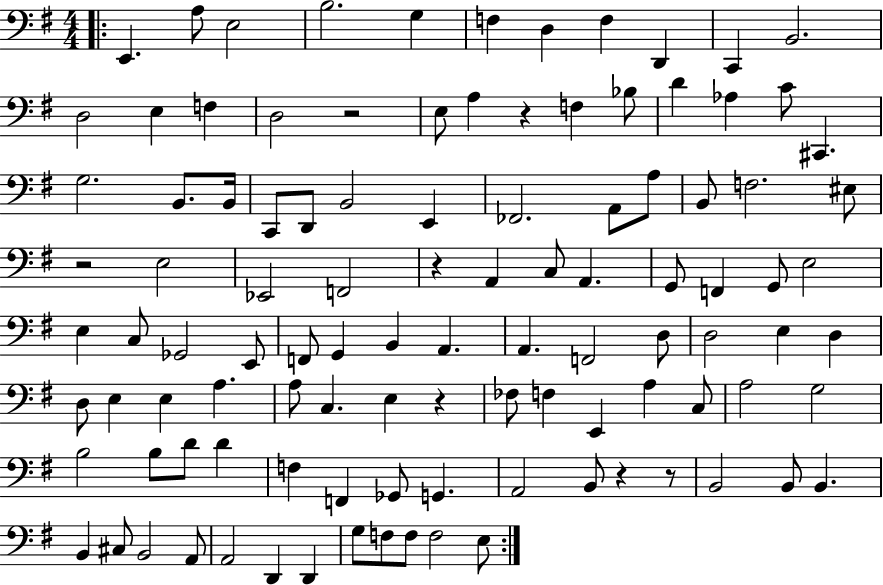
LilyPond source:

{
  \clef bass
  \numericTimeSignature
  \time 4/4
  \key g \major
  \repeat volta 2 { \bar ".|:" e,4. a8 e2 | b2. g4 | f4 d4 f4 d,4 | c,4 b,2. | \break d2 e4 f4 | d2 r2 | e8 a4 r4 f4 bes8 | d'4 aes4 c'8 cis,4. | \break g2. b,8. b,16 | c,8 d,8 b,2 e,4 | fes,2. a,8 a8 | b,8 f2. eis8 | \break r2 e2 | ees,2 f,2 | r4 a,4 c8 a,4. | g,8 f,4 g,8 e2 | \break e4 c8 ges,2 e,8 | f,8 g,4 b,4 a,4. | a,4. f,2 d8 | d2 e4 d4 | \break d8 e4 e4 a4. | a8 c4. e4 r4 | fes8 f4 e,4 a4 c8 | a2 g2 | \break b2 b8 d'8 d'4 | f4 f,4 ges,8 g,4. | a,2 b,8 r4 r8 | b,2 b,8 b,4. | \break b,4 cis8 b,2 a,8 | a,2 d,4 d,4 | g8 f8 f8 f2 e8 | }
}